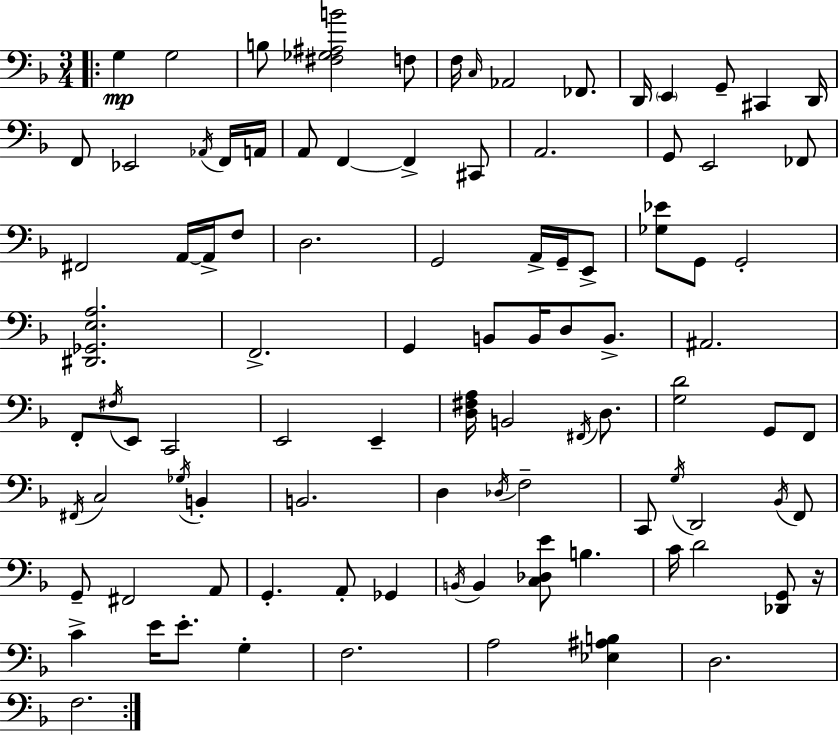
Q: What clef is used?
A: bass